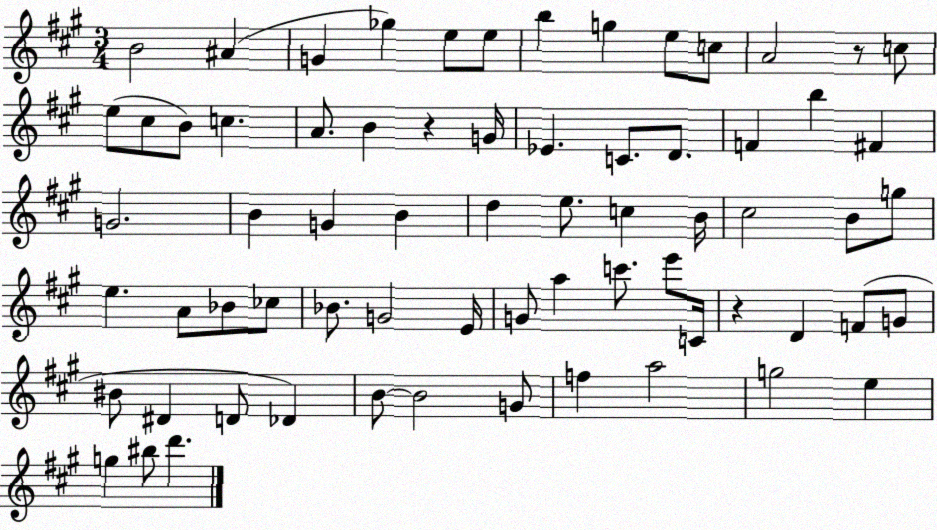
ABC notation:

X:1
T:
M:3/4
L:1/8
K:A
B4 (^A2 | =G2 _g2) e e | b2 =g2 e =c | A4 z =c |
(e c B) =c3 | A3/2 B2 z2 =G/2 | _E3 =C3/2 D3/2 | =F2 b2 ^F2 |
=G6 | B2 =G2 B2 | d2 e3/2 =c2 B/2 | c4 B =g |
e3 A _B _c | _B3/2 =G4 E/2 | =G a2 =c'3/2 e' =C/2 | z2 D2 (=F =G |
^B ^D2 =D _D2) | B- B4 =G | =f2 a4 | =g4 e2 |
=g2 ^b d'3 |]